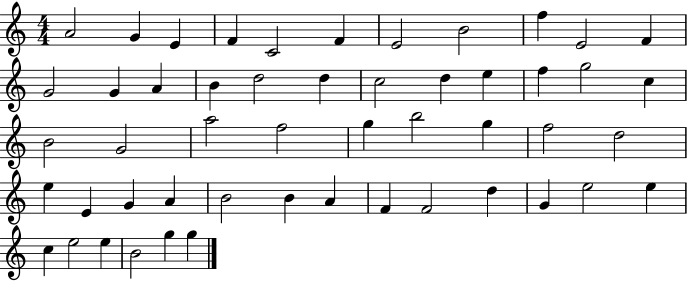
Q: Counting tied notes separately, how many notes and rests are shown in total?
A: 51